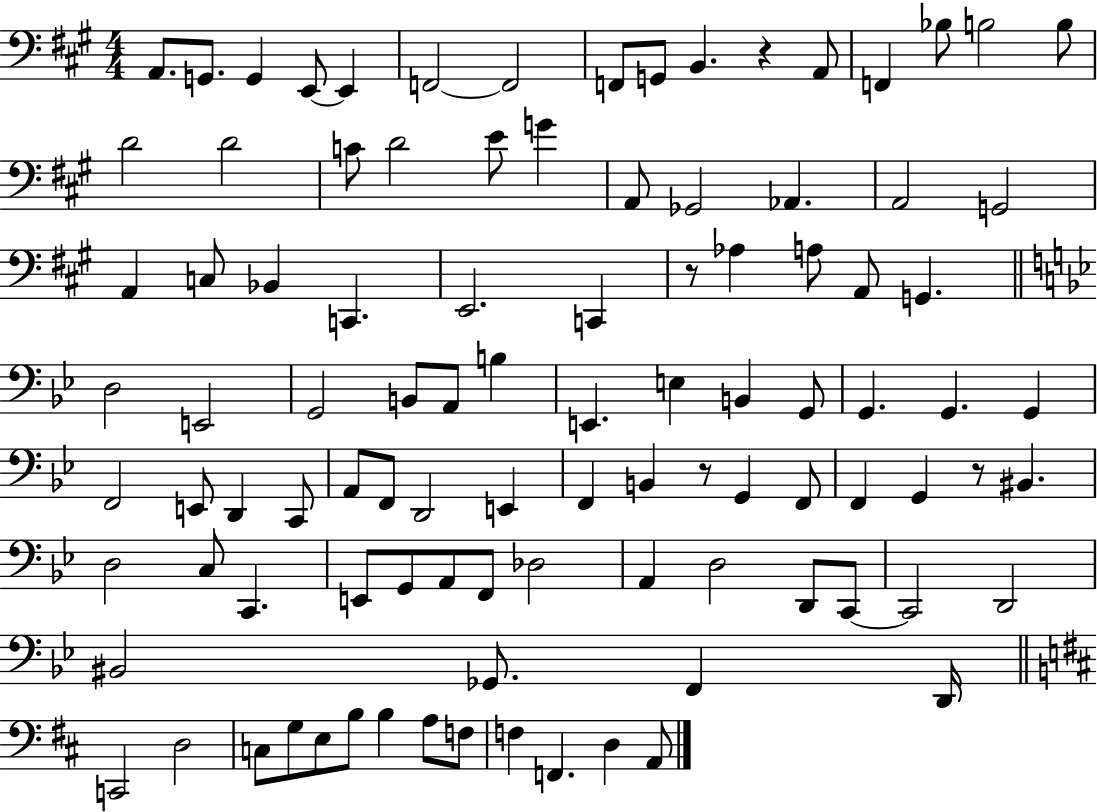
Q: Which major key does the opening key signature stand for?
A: A major